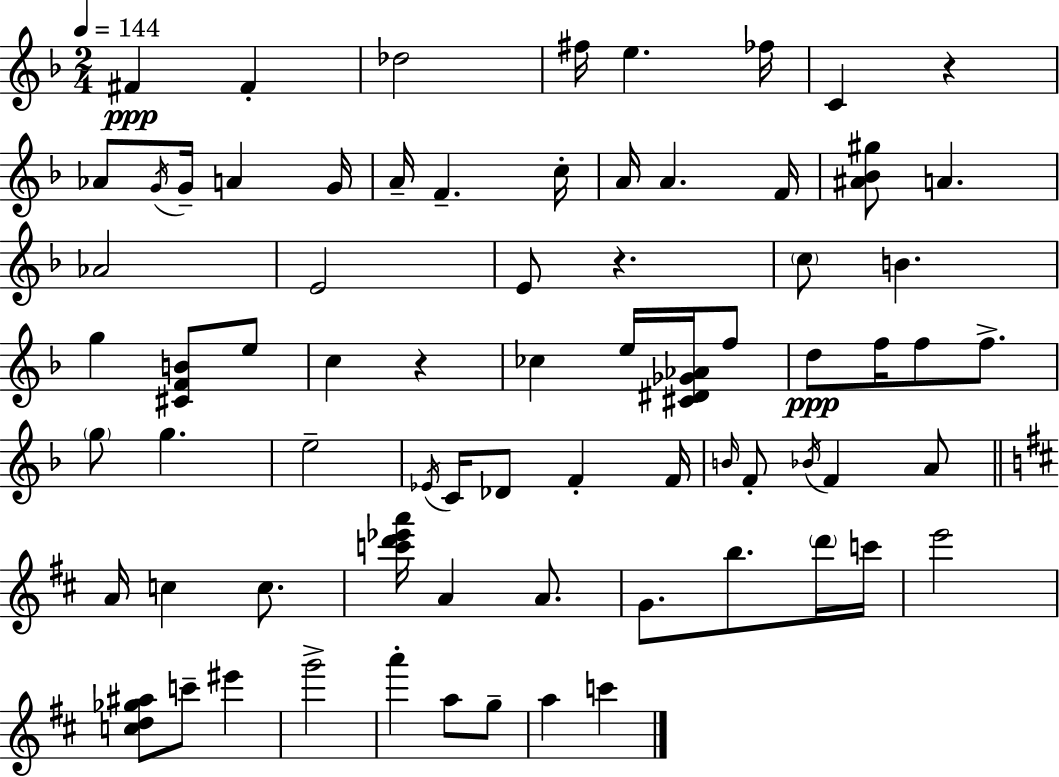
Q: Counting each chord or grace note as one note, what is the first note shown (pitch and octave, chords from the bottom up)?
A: F#4